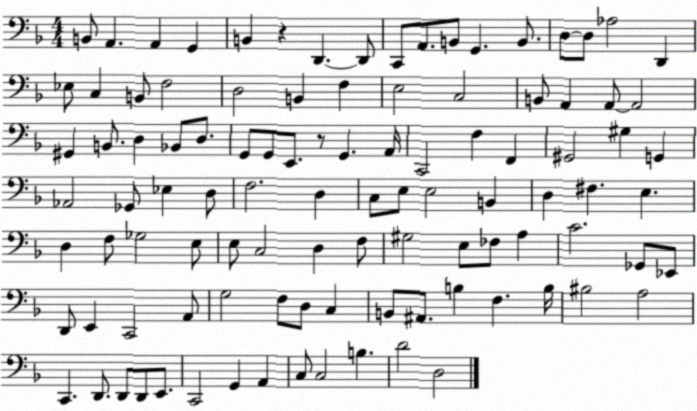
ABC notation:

X:1
T:
M:4/4
L:1/8
K:F clef=bass
=B,, A,,3 A,,2 G,,2 | =B,,2 z2 D,,3- D,, | C,, A,,3/2 =B,, G,,3 =B,,3/2 | D,- D, _A,4 D,,2 |
_E, C,2 =B,, F,4 | D,4 =B,,2 F,2 | E,4 C,4 | =B,, A,,2 A,,- A,,4 |
^G,,2 =B,,3/2 D,2 _B,, D,3/2 | G,, G,, E,,3/2 z G,,3 A,,/2 | C,,4 F,2 F,,2 | ^G,,4 ^G,2 =G,,2 |
_A,,4 _G,, _E,2 D, | F,6 D,2 | C, E, E,4 =B,,2 | D,2 ^F,3 E,3 |
D,2 F, _G,4 E, | E, C,4 D,2 F, | ^G,4 E, _F, A,2 | C6 _G,, _E,, |
D,, E,,2 C,,4 A,, | G,4 F, D, C,2 | =B,, ^A,,3/2 =B,2 F,3 =B,/2 | ^B,4 A,4 |
C,,3 D,,3/2 D,, D,, E,,3/2 | C,,4 G,,2 A,,2 | C, C,4 =B,3 | D4 D,4 |]